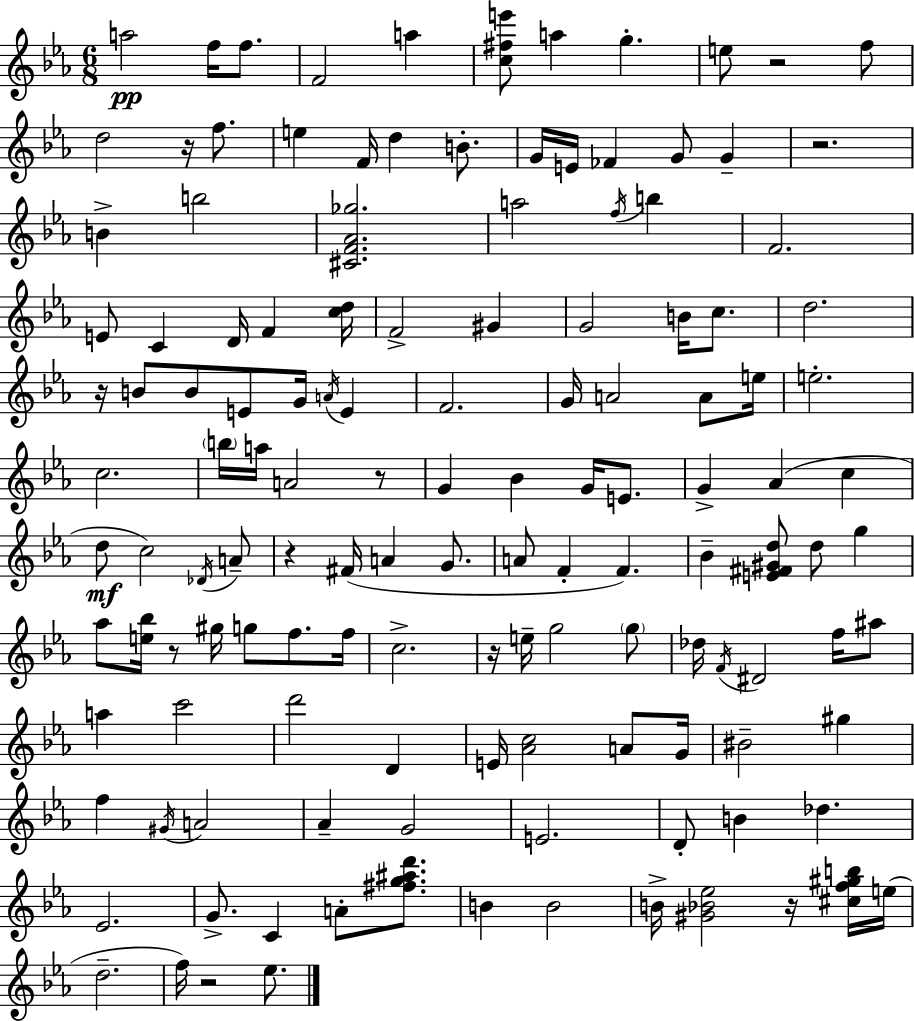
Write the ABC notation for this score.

X:1
T:
M:6/8
L:1/8
K:Eb
!pp!=a4 f/2 f3/2 | F4 =a2 | [c^f=e'] =a2 .g3 | =e z4 f |
d4 z/2 f3/2 | =e2 F/2 d2 .=B3/2 | G/2 =E/2 _F2 G !tenuto!G2 | z6 |
!accent!=B2 =b4 | [^CFA_g]6 | =a4 {/f/2} =b2 | F6 |
=E C2 D/2 F2 [cd]/2 | !accent!F4 ^G2 | G4 =B/2 c3/2 | d6 |
z/2 =B =B =E G/2 {/=A/2} =E2 | F6 | G/2 =A4 =A =e/2 | .=e6 |
c6 | =b/2 =a/2 =A4 z | G2 B2 G/2 =E3/2 | !accent!G2 (A2 c2 |
!mf!d c4) {/_D/2} !tenuto!=A | z2 (^F/2 =A2 G3/2 | =A .F2 F3) | !tenuto!B2 [=E^F^Gd] d =g2 |
a [=eb]/2 z ^g/2 =g f3/2 f/2 | !accent!c6 | z/2 !tenuto!=e/2 g4 g | _d/2 {/F/2} ^D4 f/2 ^a |
=a2 c'4 | d'4 D2 | =E/2 [Ac]4 =A G/2 | !tenuto!^B4 ^g2 |
f2 {/^G/2} =A4 | !tenuto!A2 G4 | =E6 | .D =B2 _d3 |
E6 | !accent!G3/2 C2 .=A [^fg^ad']3/2 | =B2 =B4 | !accent!=B/2 [^G_Be]4 z/2 [^cf^g=b]/2 (=e/2 |
!tenuto!d6 | f/2) z4 e3/2 |]